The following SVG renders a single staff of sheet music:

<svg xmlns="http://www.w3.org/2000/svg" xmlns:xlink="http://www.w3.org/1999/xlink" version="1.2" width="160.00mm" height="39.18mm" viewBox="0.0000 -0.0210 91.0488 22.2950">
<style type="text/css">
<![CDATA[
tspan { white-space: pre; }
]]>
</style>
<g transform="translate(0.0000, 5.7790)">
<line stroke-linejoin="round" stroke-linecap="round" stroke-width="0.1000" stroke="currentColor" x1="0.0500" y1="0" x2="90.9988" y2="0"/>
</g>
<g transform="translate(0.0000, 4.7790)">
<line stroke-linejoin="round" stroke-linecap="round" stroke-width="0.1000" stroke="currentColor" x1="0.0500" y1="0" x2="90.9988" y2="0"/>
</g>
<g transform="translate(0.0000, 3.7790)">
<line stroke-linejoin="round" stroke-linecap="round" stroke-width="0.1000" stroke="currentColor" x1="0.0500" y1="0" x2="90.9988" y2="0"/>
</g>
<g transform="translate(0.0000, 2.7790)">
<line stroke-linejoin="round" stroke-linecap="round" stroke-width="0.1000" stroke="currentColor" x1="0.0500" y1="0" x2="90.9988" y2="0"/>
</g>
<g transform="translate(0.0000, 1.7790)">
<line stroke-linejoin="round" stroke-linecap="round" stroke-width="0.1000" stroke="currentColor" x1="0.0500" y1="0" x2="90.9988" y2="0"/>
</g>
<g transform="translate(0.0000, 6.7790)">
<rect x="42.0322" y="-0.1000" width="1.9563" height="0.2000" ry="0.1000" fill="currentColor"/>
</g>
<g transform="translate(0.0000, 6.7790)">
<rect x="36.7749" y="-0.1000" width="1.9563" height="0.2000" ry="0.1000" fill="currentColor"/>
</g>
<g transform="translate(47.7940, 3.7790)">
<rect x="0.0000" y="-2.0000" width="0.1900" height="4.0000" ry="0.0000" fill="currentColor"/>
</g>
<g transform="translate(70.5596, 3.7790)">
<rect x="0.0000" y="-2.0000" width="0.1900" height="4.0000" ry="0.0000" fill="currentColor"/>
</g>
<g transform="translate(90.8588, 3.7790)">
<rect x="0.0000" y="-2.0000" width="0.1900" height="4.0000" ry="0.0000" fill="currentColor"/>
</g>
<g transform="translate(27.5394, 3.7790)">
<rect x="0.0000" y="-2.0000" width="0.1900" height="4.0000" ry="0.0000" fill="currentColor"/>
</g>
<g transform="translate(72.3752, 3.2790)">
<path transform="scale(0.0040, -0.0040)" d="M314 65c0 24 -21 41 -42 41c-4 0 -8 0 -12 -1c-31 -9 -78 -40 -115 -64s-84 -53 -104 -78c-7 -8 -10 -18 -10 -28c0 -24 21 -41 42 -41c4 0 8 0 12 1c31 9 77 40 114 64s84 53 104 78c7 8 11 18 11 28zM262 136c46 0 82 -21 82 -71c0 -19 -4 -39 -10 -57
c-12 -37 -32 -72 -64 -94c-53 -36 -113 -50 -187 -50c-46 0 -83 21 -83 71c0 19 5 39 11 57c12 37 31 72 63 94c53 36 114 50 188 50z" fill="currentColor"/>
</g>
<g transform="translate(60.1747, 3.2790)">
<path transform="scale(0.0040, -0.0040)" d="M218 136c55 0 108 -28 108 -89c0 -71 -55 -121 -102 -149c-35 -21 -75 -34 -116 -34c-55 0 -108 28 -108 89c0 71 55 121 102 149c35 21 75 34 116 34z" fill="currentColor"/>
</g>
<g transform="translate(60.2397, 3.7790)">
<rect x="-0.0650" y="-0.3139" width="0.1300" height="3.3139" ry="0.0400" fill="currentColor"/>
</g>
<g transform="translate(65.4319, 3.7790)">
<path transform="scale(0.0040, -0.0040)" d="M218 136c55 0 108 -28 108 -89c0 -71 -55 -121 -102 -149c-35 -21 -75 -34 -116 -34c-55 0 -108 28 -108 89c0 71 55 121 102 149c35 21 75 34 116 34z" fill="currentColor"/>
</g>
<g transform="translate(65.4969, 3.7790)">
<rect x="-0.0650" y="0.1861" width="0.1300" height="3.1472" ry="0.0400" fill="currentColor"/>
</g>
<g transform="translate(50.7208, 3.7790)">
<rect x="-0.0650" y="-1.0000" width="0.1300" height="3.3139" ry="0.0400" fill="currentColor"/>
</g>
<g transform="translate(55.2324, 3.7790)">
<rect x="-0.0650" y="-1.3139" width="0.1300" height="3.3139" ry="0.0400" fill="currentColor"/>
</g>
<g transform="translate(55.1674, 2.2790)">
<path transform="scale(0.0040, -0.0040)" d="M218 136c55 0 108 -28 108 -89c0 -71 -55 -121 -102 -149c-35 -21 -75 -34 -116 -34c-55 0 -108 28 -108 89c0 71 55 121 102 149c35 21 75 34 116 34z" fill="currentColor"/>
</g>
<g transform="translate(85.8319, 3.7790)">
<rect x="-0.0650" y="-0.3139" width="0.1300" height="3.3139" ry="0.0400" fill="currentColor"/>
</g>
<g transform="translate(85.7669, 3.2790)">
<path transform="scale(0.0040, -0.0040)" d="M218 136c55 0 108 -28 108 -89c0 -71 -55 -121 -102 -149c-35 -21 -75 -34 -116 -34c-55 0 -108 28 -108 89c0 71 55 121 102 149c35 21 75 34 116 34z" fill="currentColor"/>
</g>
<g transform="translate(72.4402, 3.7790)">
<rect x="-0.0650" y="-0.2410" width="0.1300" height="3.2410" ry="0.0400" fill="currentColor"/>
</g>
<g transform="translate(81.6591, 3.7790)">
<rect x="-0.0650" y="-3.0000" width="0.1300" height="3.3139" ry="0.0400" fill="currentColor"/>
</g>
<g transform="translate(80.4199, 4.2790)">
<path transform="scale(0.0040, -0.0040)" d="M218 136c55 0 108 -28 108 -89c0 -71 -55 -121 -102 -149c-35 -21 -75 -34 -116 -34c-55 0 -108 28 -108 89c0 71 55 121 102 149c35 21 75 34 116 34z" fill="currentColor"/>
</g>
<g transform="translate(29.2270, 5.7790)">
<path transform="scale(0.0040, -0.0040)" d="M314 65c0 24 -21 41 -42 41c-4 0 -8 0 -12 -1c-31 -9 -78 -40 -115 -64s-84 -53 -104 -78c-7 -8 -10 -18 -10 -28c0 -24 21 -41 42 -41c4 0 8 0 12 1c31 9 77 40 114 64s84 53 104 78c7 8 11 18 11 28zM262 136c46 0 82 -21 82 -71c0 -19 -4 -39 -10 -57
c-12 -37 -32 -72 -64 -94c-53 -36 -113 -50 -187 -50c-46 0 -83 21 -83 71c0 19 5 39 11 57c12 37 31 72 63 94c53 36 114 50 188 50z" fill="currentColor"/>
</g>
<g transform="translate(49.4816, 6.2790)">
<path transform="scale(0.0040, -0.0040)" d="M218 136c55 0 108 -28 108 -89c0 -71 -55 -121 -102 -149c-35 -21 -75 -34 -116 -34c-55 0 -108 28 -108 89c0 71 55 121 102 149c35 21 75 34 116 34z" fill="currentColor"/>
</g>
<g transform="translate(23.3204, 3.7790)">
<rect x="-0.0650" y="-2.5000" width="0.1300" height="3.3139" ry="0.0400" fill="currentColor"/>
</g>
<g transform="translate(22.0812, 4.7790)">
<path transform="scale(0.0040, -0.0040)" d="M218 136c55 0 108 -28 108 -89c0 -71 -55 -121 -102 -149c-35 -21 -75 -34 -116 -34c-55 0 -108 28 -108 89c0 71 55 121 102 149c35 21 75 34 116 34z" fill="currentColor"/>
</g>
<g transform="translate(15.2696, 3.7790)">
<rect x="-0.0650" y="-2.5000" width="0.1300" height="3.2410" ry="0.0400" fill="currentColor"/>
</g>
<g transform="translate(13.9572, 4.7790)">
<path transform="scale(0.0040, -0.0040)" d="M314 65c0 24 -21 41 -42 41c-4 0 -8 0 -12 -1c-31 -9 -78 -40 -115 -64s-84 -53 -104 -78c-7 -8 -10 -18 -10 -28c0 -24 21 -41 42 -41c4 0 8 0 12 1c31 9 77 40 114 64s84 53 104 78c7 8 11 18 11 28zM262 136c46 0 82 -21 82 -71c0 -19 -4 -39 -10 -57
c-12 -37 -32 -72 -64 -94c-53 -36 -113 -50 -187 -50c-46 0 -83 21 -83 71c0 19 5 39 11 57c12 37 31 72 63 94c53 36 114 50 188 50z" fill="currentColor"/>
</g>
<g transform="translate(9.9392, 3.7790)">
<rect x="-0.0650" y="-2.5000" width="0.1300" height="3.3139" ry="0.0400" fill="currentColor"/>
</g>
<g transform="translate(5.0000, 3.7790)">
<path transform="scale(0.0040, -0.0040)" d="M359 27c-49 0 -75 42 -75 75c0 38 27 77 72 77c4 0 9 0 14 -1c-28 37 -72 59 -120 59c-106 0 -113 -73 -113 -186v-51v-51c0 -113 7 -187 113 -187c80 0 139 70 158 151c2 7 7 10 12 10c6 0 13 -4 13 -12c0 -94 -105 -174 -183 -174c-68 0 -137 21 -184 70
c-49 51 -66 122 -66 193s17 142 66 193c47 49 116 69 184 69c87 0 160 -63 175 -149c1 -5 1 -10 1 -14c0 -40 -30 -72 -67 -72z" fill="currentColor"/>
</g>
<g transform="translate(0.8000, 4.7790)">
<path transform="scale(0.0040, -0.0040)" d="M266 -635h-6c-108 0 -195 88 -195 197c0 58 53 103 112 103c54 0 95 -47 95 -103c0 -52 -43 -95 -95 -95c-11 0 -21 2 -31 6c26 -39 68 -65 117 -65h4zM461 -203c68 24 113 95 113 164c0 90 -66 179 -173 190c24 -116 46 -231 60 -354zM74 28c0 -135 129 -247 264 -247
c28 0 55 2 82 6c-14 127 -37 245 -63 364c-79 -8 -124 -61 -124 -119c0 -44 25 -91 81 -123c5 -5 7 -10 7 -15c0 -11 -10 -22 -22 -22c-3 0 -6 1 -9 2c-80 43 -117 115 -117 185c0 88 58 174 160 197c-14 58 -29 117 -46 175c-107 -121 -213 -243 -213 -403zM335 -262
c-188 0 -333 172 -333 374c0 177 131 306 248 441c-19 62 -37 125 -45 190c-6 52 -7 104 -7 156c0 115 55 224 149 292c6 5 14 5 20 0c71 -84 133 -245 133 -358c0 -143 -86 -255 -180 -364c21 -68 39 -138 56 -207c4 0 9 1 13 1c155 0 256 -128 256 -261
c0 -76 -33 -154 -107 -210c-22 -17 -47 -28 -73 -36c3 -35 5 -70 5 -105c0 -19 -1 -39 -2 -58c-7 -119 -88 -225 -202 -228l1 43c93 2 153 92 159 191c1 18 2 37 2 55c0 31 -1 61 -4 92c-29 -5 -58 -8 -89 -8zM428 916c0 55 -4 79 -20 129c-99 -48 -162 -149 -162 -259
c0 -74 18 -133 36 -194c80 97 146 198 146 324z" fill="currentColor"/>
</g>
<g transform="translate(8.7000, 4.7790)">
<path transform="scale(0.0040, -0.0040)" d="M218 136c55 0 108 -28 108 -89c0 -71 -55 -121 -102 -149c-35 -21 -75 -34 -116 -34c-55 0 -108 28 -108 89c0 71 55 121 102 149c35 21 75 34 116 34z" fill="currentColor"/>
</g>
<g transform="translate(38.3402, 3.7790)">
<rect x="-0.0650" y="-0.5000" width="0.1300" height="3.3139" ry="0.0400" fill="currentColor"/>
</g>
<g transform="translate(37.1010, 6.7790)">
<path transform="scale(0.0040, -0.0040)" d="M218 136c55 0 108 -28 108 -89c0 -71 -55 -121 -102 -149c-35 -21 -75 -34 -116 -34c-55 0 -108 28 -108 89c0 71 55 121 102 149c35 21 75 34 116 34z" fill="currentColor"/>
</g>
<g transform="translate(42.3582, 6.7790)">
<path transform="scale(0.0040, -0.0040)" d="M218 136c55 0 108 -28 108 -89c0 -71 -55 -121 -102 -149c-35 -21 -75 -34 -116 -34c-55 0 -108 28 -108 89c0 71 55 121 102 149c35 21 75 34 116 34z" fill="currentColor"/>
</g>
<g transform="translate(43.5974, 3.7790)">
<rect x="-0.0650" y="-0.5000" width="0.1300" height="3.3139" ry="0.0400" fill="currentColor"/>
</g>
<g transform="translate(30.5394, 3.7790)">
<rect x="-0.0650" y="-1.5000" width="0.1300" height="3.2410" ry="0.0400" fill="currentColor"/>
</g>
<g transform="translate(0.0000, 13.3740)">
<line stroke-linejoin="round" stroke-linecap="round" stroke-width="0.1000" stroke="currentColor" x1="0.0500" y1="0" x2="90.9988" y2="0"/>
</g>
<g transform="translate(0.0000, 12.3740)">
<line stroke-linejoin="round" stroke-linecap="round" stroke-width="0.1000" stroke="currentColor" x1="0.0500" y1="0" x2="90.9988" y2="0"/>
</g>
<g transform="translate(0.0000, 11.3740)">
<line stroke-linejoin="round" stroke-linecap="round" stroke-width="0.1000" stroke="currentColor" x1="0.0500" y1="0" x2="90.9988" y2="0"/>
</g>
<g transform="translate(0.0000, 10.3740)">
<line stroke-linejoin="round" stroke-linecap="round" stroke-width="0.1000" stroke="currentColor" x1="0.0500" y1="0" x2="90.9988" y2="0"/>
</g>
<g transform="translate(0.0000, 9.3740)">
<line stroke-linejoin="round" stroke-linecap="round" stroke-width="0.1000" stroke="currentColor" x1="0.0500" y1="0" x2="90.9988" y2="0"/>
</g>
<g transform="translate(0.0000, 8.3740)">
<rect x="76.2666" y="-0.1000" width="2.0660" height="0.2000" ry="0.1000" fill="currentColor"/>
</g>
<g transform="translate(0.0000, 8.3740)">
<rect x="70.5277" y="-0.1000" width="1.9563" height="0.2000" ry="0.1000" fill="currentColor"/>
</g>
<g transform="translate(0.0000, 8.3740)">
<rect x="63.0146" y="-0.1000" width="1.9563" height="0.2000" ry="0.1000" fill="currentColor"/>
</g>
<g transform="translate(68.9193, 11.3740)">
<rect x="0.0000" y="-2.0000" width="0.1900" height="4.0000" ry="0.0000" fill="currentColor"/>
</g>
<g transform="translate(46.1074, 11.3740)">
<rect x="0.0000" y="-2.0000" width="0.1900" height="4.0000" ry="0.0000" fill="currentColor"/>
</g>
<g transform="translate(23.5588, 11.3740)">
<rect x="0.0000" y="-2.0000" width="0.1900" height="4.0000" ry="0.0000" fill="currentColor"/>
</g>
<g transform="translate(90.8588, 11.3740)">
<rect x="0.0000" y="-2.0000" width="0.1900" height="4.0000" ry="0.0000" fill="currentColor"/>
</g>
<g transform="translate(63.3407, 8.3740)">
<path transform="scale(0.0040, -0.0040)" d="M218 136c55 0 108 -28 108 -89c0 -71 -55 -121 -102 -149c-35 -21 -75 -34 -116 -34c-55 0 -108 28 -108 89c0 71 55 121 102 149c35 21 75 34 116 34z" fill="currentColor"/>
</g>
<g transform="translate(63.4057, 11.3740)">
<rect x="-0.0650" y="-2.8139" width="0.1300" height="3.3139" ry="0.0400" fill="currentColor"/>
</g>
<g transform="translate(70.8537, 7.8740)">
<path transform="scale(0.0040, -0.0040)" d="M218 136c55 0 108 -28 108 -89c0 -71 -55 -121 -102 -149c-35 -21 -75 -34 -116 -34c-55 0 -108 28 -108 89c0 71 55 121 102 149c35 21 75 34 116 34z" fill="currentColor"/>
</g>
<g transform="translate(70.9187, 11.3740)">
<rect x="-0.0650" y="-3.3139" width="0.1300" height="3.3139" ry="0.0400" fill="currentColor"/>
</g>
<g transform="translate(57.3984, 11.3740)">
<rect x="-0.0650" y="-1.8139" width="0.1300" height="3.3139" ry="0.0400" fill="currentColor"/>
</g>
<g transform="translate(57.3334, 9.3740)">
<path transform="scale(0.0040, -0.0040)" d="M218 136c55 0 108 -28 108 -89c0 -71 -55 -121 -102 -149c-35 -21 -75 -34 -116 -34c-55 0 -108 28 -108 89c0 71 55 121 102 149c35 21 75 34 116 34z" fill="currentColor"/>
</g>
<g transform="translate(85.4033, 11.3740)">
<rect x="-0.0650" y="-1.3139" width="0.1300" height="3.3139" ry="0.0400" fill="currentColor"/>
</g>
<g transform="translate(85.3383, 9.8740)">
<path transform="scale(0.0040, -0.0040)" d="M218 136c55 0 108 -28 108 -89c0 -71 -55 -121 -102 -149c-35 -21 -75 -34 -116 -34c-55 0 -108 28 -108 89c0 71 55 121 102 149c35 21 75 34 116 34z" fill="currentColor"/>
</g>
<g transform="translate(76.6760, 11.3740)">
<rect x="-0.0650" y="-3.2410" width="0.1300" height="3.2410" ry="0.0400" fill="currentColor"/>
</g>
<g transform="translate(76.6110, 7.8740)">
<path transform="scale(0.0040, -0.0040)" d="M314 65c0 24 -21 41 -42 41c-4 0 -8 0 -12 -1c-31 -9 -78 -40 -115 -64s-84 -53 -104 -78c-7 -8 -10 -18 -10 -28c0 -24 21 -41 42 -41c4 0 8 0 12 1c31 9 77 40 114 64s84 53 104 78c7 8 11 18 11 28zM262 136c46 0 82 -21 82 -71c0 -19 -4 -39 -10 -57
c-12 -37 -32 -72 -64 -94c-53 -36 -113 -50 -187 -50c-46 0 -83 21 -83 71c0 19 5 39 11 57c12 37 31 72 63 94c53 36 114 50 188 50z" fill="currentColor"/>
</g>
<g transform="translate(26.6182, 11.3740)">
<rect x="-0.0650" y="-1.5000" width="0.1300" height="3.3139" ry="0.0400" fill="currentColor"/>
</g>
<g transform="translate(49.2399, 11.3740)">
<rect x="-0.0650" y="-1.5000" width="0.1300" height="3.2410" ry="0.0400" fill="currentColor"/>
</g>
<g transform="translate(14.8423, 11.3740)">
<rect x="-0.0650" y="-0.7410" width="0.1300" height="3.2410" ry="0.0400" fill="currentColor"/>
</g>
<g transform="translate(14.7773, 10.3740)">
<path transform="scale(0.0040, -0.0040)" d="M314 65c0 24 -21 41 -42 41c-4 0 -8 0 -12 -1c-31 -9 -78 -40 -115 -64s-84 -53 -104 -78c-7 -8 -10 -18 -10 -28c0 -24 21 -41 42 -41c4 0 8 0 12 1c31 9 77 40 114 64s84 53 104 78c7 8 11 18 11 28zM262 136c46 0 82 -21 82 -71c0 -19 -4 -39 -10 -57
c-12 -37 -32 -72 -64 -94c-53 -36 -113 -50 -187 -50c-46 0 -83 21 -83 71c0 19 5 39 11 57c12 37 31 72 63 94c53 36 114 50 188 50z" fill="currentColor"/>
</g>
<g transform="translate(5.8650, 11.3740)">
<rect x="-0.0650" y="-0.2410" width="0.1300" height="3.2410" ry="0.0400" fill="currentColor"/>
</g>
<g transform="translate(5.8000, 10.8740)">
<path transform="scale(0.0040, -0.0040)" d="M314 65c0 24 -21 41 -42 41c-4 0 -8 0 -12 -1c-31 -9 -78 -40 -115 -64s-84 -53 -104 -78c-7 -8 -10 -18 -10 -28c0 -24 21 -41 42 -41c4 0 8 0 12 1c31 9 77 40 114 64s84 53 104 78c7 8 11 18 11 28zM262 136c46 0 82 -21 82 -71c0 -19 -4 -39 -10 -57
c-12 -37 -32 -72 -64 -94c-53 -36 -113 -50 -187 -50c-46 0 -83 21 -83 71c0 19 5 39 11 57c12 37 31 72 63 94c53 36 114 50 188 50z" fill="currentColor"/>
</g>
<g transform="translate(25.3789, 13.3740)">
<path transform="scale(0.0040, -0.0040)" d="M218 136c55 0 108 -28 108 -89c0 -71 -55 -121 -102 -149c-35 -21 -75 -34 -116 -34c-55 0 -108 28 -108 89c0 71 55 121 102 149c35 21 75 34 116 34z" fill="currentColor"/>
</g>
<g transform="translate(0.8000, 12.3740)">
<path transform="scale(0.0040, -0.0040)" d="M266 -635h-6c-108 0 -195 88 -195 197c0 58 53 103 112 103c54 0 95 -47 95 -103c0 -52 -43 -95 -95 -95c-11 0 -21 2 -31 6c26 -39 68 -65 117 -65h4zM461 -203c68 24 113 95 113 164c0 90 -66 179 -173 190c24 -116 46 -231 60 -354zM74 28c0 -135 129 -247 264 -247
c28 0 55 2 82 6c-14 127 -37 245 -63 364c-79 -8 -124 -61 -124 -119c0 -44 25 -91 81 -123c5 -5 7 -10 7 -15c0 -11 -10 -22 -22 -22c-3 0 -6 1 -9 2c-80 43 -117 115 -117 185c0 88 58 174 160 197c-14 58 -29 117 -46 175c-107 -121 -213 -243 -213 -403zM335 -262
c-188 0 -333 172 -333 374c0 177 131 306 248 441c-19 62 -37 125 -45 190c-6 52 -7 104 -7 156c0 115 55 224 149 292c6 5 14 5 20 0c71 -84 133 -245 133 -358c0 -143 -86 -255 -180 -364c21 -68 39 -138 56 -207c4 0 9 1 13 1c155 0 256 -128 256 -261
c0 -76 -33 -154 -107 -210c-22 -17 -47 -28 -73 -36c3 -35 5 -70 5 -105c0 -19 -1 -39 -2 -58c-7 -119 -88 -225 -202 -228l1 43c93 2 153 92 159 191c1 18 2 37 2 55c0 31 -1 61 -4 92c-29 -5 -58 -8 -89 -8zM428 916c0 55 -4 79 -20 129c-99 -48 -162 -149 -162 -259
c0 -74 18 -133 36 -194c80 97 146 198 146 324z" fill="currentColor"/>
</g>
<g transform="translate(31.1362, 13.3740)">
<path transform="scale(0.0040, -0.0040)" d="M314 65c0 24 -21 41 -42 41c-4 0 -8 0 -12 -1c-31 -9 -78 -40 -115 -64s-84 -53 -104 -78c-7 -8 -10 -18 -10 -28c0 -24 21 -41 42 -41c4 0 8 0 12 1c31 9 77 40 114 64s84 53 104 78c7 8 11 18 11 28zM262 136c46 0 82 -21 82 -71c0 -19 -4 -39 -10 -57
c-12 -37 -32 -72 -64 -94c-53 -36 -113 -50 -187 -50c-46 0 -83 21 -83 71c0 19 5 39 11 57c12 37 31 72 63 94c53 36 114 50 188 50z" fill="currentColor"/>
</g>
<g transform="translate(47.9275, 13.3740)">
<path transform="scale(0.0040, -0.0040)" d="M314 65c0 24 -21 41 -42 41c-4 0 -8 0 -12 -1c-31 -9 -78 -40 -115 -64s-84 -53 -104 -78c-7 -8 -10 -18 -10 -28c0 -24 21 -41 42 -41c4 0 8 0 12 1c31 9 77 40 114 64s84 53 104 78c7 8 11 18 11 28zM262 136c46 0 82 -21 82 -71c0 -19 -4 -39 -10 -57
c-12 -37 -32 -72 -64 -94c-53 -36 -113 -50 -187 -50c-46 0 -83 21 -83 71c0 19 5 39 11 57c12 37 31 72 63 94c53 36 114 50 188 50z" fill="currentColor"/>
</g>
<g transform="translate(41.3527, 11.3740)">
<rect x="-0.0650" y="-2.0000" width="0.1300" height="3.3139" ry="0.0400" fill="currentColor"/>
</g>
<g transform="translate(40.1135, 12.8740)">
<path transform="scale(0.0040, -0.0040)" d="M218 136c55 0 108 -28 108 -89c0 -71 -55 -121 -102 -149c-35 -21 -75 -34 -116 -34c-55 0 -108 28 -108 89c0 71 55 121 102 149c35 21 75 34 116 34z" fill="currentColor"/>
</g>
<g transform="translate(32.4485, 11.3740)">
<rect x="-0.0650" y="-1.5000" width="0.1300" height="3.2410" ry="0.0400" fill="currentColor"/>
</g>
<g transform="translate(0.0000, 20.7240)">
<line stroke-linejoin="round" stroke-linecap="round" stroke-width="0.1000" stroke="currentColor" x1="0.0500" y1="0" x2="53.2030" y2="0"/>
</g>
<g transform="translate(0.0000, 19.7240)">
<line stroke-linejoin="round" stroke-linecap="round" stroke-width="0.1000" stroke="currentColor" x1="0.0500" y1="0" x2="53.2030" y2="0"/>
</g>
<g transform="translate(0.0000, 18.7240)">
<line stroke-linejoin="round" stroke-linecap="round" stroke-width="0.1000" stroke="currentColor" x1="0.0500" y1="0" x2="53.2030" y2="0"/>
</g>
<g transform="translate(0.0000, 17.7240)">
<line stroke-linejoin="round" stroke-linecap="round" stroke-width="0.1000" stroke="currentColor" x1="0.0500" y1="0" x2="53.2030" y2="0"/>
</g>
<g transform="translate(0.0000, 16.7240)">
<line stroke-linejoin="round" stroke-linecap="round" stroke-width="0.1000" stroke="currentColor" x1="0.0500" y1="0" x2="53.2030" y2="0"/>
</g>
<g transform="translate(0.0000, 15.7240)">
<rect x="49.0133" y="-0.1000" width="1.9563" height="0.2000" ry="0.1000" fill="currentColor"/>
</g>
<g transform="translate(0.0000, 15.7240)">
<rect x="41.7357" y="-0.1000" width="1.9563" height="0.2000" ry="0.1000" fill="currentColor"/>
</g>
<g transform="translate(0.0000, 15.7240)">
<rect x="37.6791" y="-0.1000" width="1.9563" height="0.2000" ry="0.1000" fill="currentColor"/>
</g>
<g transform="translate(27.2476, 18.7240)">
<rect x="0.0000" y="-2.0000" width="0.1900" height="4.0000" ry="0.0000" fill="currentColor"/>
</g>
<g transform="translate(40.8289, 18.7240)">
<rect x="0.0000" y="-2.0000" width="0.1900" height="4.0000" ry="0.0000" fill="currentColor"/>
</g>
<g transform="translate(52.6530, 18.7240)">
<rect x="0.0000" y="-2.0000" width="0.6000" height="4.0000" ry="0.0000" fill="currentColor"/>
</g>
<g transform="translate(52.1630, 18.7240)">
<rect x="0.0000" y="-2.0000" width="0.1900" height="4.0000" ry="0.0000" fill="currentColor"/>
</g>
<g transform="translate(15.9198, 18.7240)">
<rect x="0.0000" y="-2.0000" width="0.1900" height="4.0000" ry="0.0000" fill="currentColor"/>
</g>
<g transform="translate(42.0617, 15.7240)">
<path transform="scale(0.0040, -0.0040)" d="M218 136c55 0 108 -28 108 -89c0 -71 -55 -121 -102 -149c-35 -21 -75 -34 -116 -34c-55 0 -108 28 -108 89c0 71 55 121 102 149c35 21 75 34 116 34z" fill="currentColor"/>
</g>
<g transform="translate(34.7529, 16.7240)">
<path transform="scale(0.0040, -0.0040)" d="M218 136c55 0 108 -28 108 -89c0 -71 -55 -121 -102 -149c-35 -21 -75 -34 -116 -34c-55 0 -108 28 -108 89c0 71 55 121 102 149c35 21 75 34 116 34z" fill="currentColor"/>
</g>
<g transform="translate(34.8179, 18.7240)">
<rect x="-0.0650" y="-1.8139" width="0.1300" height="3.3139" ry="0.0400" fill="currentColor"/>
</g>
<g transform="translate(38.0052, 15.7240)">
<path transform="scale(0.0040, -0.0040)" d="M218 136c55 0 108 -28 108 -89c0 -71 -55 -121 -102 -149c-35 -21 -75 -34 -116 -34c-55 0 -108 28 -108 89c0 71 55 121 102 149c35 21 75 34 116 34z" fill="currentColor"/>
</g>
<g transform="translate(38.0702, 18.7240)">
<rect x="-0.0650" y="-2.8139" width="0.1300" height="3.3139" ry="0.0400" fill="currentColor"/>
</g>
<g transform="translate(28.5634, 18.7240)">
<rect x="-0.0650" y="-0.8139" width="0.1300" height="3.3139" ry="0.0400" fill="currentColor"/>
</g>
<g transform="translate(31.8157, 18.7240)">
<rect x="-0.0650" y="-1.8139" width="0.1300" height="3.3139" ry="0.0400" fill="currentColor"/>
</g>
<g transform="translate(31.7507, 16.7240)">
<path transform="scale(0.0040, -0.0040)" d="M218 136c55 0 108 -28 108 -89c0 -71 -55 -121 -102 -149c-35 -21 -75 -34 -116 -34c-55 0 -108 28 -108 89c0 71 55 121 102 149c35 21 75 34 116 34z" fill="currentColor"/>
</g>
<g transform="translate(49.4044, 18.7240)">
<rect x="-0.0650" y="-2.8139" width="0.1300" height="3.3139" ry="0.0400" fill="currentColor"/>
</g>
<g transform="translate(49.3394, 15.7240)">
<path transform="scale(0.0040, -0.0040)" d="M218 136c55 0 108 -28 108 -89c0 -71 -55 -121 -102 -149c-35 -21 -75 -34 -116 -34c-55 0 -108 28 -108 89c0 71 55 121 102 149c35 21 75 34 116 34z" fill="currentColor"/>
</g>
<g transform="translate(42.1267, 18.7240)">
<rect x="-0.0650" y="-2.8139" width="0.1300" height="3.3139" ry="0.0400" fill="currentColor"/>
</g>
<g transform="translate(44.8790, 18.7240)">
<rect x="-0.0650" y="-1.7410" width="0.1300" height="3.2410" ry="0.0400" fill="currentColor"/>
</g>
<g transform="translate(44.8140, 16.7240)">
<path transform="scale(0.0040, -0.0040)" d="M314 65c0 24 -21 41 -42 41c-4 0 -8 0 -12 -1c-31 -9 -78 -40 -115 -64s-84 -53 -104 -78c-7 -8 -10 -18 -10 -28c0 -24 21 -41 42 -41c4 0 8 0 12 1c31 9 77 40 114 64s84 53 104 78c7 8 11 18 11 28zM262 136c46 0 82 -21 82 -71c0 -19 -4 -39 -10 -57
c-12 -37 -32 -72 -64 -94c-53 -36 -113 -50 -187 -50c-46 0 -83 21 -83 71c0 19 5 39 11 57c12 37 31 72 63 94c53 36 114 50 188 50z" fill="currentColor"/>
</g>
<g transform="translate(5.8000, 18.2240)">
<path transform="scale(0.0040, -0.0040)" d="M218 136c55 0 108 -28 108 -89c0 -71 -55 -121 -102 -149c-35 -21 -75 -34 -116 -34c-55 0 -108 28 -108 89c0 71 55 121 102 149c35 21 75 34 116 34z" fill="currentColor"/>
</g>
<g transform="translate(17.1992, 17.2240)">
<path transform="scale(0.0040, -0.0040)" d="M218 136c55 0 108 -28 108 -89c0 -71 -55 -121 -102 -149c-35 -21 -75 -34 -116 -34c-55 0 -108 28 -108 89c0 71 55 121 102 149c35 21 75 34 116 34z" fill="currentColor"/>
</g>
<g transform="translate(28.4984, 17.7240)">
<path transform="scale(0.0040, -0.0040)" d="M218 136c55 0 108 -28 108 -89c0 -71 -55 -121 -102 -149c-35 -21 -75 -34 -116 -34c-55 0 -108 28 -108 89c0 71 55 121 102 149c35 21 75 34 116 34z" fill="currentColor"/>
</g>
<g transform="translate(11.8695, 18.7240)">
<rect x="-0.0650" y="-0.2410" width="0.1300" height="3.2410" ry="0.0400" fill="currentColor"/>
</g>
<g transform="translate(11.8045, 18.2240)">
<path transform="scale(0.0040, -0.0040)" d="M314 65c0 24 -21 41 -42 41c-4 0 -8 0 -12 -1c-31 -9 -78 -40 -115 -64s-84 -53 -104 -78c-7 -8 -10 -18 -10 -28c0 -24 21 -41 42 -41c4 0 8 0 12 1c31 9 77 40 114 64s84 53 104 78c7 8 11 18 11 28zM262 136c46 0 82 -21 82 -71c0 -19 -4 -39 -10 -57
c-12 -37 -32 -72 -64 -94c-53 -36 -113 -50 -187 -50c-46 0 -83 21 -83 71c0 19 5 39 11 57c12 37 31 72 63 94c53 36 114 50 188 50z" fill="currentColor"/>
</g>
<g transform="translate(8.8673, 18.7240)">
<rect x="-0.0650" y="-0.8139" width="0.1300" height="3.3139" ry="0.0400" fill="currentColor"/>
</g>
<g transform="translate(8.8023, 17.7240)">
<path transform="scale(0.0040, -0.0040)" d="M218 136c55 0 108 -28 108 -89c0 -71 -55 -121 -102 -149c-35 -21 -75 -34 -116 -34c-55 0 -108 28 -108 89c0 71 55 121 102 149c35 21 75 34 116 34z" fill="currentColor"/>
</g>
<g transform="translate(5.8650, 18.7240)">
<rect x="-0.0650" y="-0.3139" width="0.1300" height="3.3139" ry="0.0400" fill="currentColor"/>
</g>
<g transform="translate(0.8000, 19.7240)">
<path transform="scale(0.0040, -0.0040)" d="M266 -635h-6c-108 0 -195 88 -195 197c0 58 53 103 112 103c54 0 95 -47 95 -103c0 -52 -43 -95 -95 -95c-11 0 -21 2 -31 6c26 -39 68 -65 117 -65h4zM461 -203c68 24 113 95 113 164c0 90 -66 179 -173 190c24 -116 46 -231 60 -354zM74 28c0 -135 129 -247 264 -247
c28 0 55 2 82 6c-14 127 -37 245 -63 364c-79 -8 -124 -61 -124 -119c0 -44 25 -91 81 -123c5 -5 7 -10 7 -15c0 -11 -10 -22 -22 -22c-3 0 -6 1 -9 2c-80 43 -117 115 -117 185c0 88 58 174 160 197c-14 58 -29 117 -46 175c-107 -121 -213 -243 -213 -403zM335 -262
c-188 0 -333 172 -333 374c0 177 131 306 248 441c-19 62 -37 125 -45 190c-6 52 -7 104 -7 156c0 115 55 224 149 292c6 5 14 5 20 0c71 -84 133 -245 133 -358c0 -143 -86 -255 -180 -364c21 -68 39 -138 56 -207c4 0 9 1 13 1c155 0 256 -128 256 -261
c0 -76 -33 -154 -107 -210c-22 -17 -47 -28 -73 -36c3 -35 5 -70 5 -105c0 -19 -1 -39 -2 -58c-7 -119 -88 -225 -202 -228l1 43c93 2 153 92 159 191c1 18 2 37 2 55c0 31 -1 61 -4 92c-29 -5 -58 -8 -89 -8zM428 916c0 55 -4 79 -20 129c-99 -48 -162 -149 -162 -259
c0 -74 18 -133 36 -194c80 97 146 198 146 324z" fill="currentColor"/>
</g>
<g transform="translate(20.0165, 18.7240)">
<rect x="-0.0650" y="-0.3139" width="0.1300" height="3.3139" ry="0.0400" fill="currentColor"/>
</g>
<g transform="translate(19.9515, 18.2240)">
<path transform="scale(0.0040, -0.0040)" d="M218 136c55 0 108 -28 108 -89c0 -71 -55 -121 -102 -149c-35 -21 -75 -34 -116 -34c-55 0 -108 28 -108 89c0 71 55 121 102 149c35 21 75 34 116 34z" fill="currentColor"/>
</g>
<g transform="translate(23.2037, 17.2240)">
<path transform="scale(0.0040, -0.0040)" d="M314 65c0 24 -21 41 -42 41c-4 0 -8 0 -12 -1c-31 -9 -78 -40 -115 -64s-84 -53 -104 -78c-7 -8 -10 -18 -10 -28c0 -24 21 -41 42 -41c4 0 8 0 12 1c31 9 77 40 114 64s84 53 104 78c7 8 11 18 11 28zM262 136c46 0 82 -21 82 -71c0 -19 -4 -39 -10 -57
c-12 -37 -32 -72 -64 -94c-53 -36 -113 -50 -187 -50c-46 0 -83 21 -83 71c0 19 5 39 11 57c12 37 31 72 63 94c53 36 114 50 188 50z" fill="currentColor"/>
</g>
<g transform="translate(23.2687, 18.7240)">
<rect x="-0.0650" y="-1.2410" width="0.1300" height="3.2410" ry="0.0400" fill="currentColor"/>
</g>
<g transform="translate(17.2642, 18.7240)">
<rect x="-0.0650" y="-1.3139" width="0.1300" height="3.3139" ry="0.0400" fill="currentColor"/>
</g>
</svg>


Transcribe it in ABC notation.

X:1
T:
M:C
L:1/8
K:C
G2 G4 G2 | E4 C2 C2 | D2 e2 c2 B2 | c4 A2 c2 |
c4 d4 | E2 E4 F2 | E4 f2 a2 | b2 b4 e2 |
c2 d2 c4 | e2 c2 e4 | d2 f2 f2 a2 | a2 f4 a2 |]